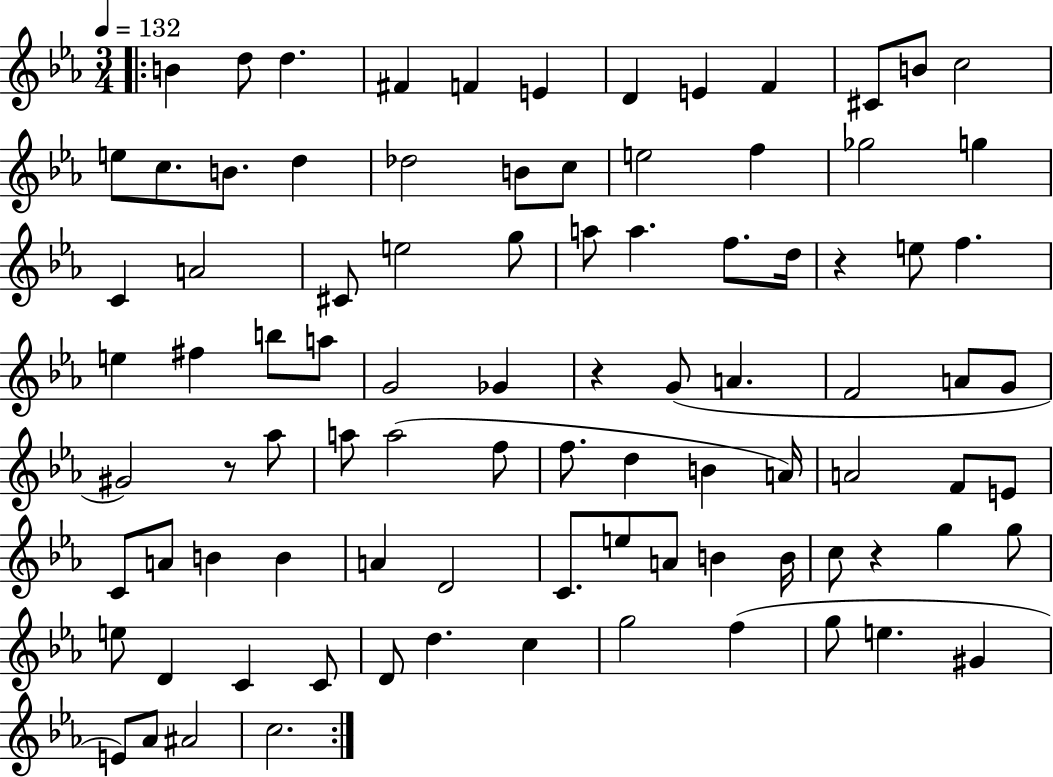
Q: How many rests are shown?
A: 4